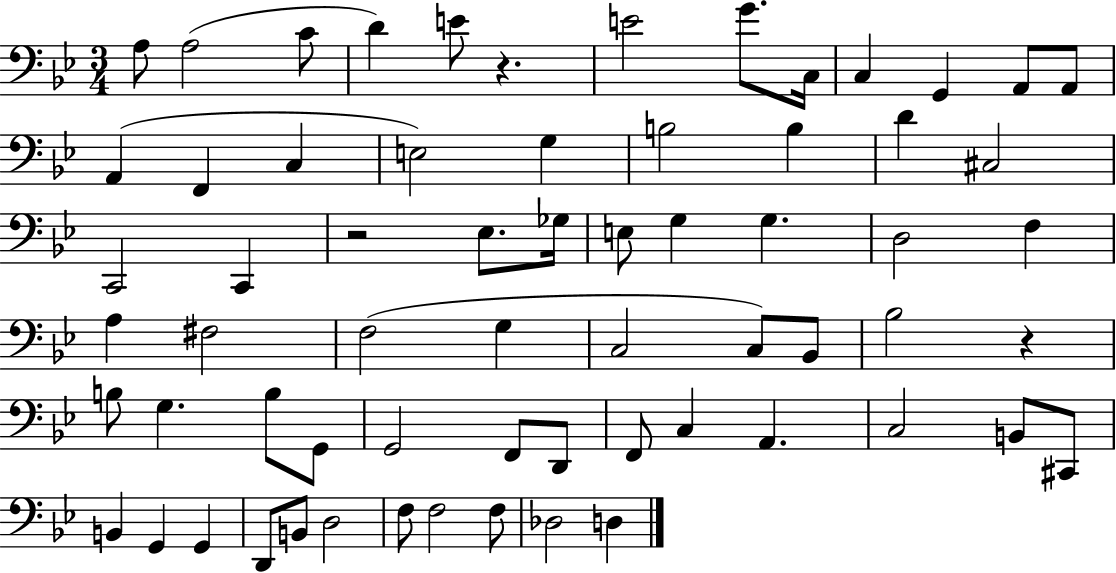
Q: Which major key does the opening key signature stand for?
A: Bb major